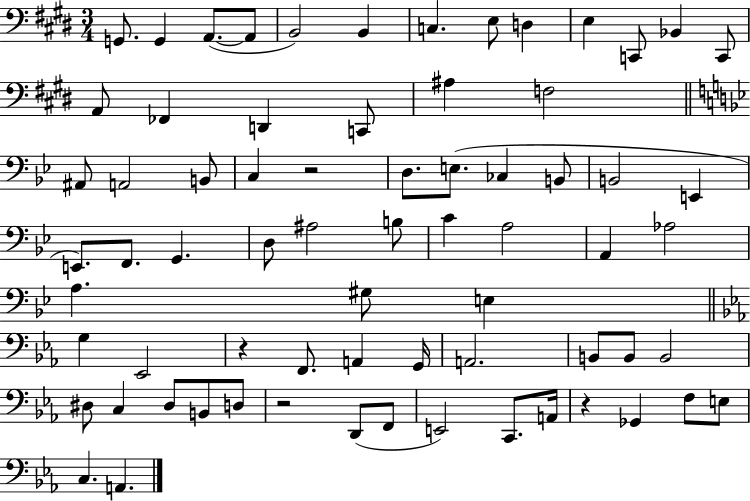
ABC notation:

X:1
T:
M:3/4
L:1/8
K:E clef=bass
=G,,3/2 =G,,2 (A,,3/2- A,, | B,,4) B,,2 | =C,3 E, =D,2 | E,2 =C,, _B,,2 =C,, |
A,, _F,,2 =D,,2 =C,, | ^A,2 =F,4 ||
K:Gm clef=bass
^A,, =A,,4 =B,, | C,2 z4 | D,3/2 (=E,3/2 _C,2 =B,, | =B,,4 =E,,2 |
=E,,3/2) F,,3/2 G,,3 | D, ^A,4 =B, | C2 A,4 | A,,2 _A,4 |
A,3 ^G, =E,2 ||
K:Eb clef=bass
G,2 E,,4 | z2 F,,3/2 =A,,2 G,,/2 | =A,,6 | =B,, =B,, =B,,4 |
^D, C,2 ^D, =B,, =D, | z4 (D,, F,, | =E,,4) C,,3/2 =A,,/2 | z2 _G,,2 F, =E, |
C,3 =A,,3 |]